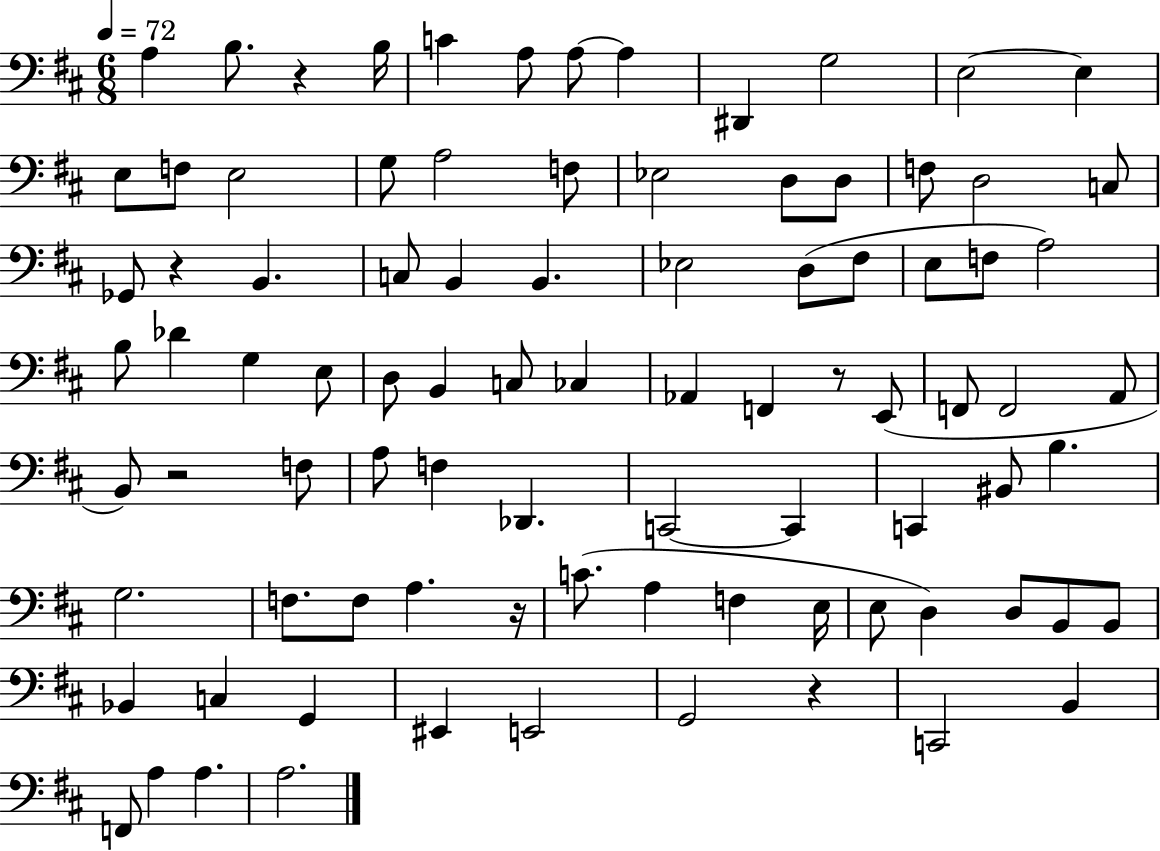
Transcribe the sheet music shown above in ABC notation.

X:1
T:
M:6/8
L:1/8
Q:1/4=72
K:D clef=bass
A,2 B,3/2 z2 B,/2 | =C2 A, A,- A,2 | ^D,,2 G,4 | E,4- E,2 |
E, =F, E,4 | G, A,4 =F, | _E,4 D, D, | =F, D,4 =C, |
_G,, z2 B,,3 | =C, B,,2 B,,3 | _E,4 (D, F, | E, =F, A,4) |
B, _D2 G,2 E, | D, B,,2 =C, _C,2 | _A,,2 =F,,2 z (E,, | =F,, =F,,4 A,, |
B,,) z4 =F, | A, =F,2 _D,,3 | =C,,4- =C,,2 | =C,,2 ^B,, =B,3 |
G,6 | =F,3/2 =F, A,3 z/2 | (=C3/2 A,2 =F,2 E,/2 | E, D,2) D, B,, B,, |
_B,,2 =C,2 G,,2 | ^E,,2 =E,,4 | G,,4 z2 | =C,,4 B,,2 |
=F,, A,2 A,3 | A,6 |]